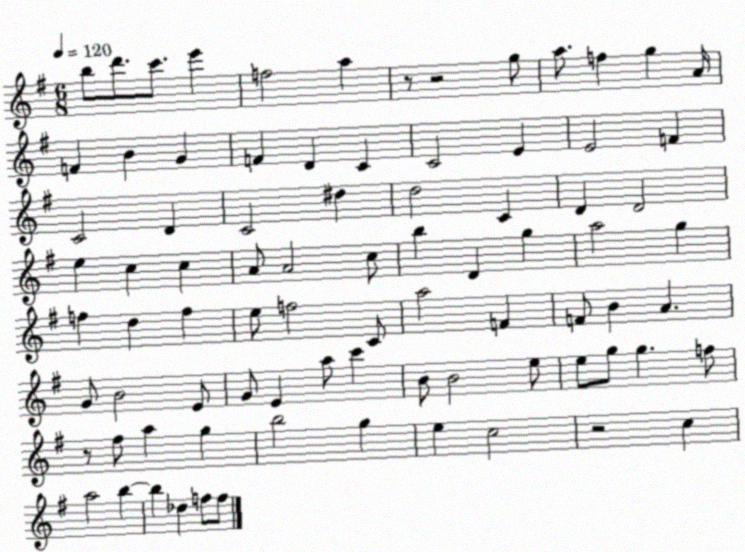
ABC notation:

X:1
T:
M:6/8
L:1/8
Q:1/4=120
K:G
b d'3/2 c'3/2 e'2 | =f4 a2 | z z4 g | a3/2 =f2 g2 A/2 |
=F2 B2 G2 | =F2 D2 C2 | C4 E2 | E4 =F2 |
C4 D2 | C4 ^d2 | d4 C2 | D2 D4 |
e2 c2 c2 | A A4 c | b2 D2 g2 | a4 g2 |
=f2 d2 =f2 | e =f4 C | a4 =F2 | =F B2 A3 |
G B4 E | G E2 a c'2 | B B4 e | e g g3 =f |
z f a2 g2 | b4 g2 | e2 c4 | z4 c2 |
a4 b2- | b2 _d2 =f =f |]